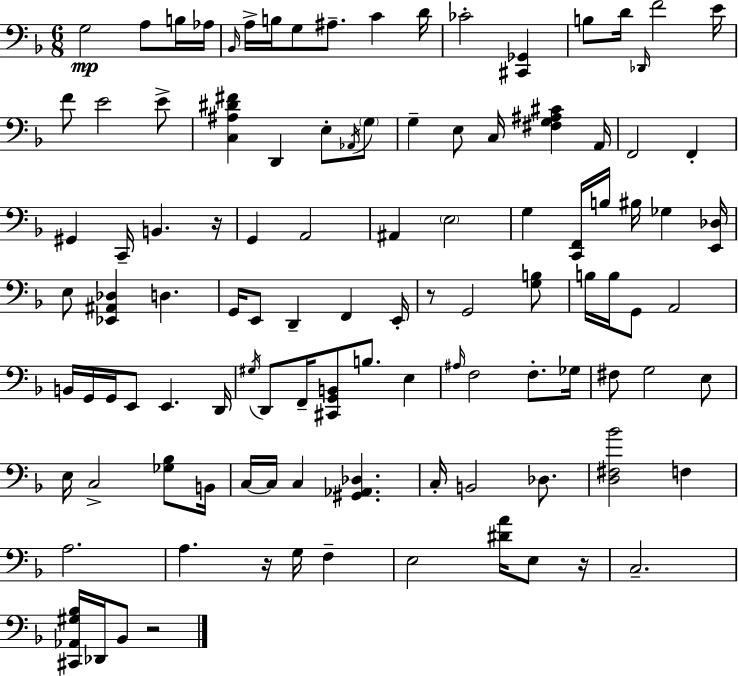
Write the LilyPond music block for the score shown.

{
  \clef bass
  \numericTimeSignature
  \time 6/8
  \key f \major
  g2\mp a8 b16 aes16 | \grace { bes,16 } a16-> b16 g8 ais8.-- c'4 d'16 | ces'2-. <cis, ges,>4 | b8 d'16 \grace { des,16 } f'2 e'16 | \break f'8 e'2 e'8-> | <c ais dis' fis'>4 d,4 e8-. \acciaccatura { aes,16 } \parenthesize g8 | g4-- e8 c16 <fis g ais cis'>4 a,16 | f,2 f,4-. | \break gis,4 c,16-- b,4. r16 | g,4 a,2 | ais,4 \parenthesize e2 | g4 <c, f,>16 b16 bis16 ges4 <e, des>16 | \break e8 <ees, ais, des>4 d4. | g,16 e,8 d,4-- f,4 e,16-. | r8 g,2 <g b>8 | b16 b16 g,8 a,2 | \break b,16 g,16 g,16 e,8 e,4. d,16 | \acciaccatura { gis16 } d,8 f,16-- <cis, g, b,>8 b8. e4 | \grace { ais16 } f2 f8.-. ges16 | fis8 g2 e8 | \break e16 c2-> <ges bes>8 b,16 | c16~ c16 c4 <gis, aes, des>4. | c16-. b,2 des8. | <d fis bes'>2 f4 | \break a2. | a4. r16 g16 f4-- | e2 <dis' a'>16 e8 r16 | c2.-- | \break <cis, aes, gis bes>16 des,16 bes,8 r2 | \bar "|."
}